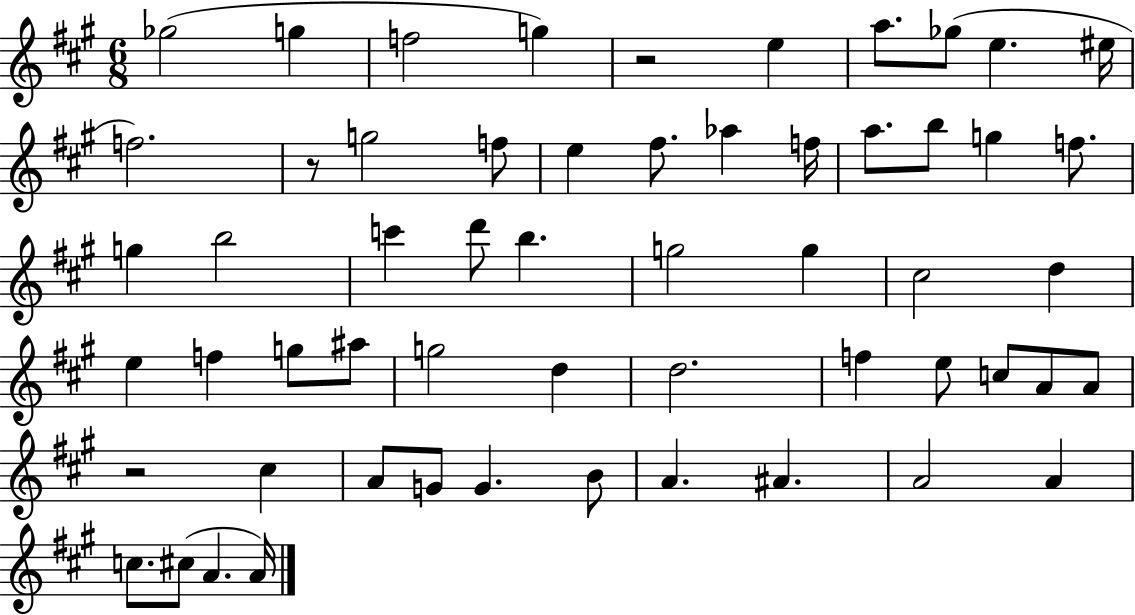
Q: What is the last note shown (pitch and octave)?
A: A4